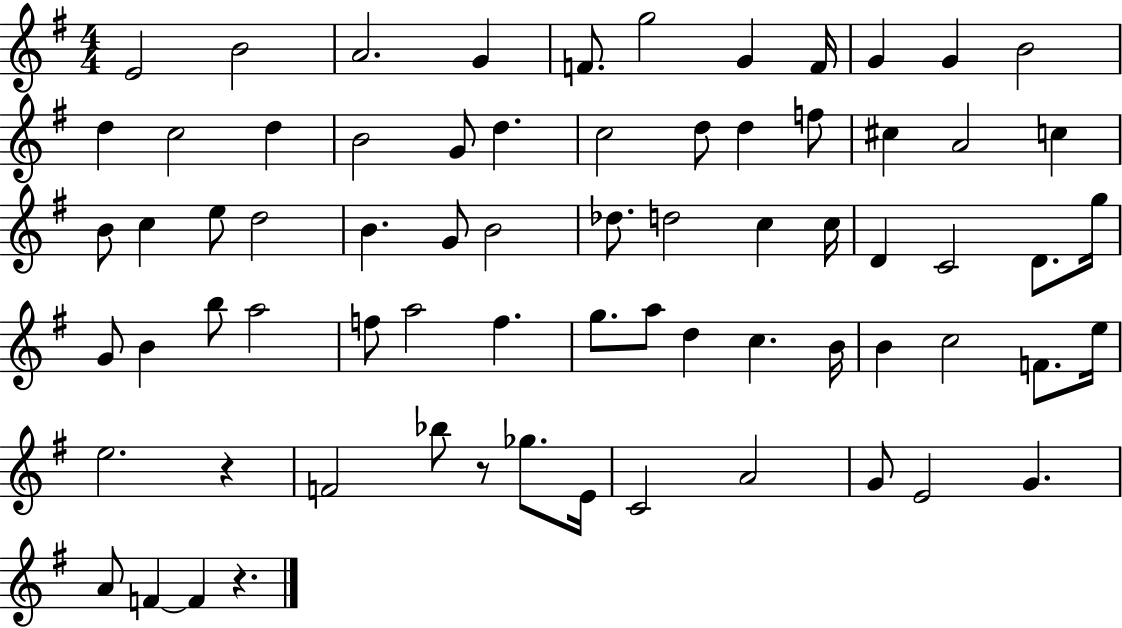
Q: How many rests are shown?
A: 3